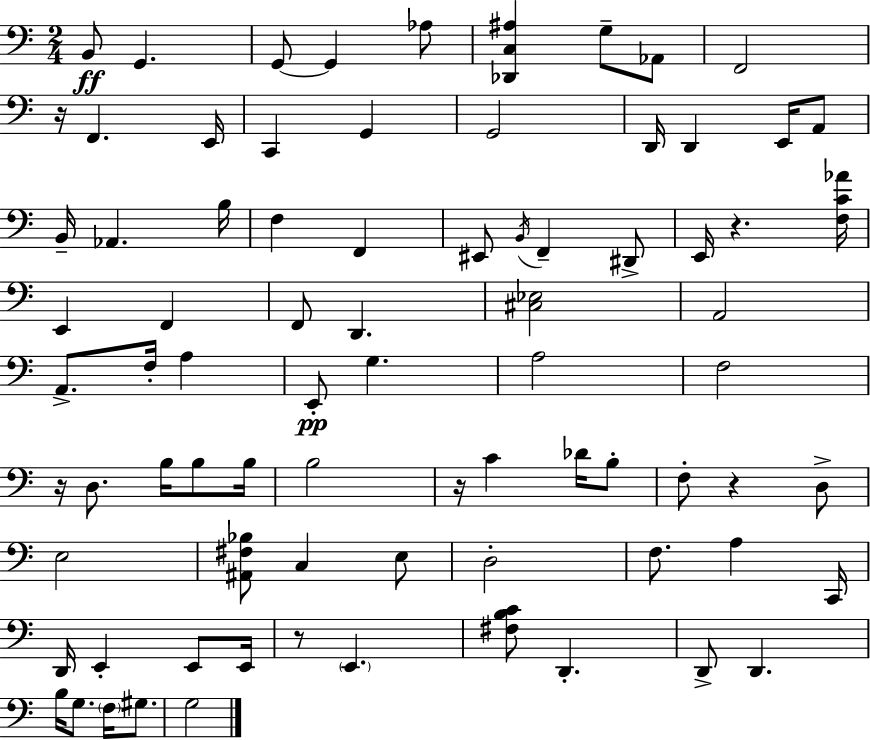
B2/e G2/q. G2/e G2/q Ab3/e [Db2,C3,A#3]/q G3/e Ab2/e F2/h R/s F2/q. E2/s C2/q G2/q G2/h D2/s D2/q E2/s A2/e B2/s Ab2/q. B3/s F3/q F2/q E#2/e {B2/s} F2/q D#2/e E2/s R/q. [F3,C4,Ab4]/s E2/q F2/q F2/e D2/q. [C#3,Eb3]/h A2/h A2/e. F3/s A3/q E2/e G3/q. A3/h F3/h R/s D3/e. B3/s B3/e B3/s B3/h R/s C4/q Db4/s B3/e F3/e R/q D3/e E3/h [A#2,F#3,Bb3]/e C3/q E3/e D3/h F3/e. A3/q C2/s D2/s E2/q E2/e E2/s R/e E2/q. [F#3,B3,C4]/e D2/q. D2/e D2/q. B3/s G3/e. F3/s G#3/e. G3/h